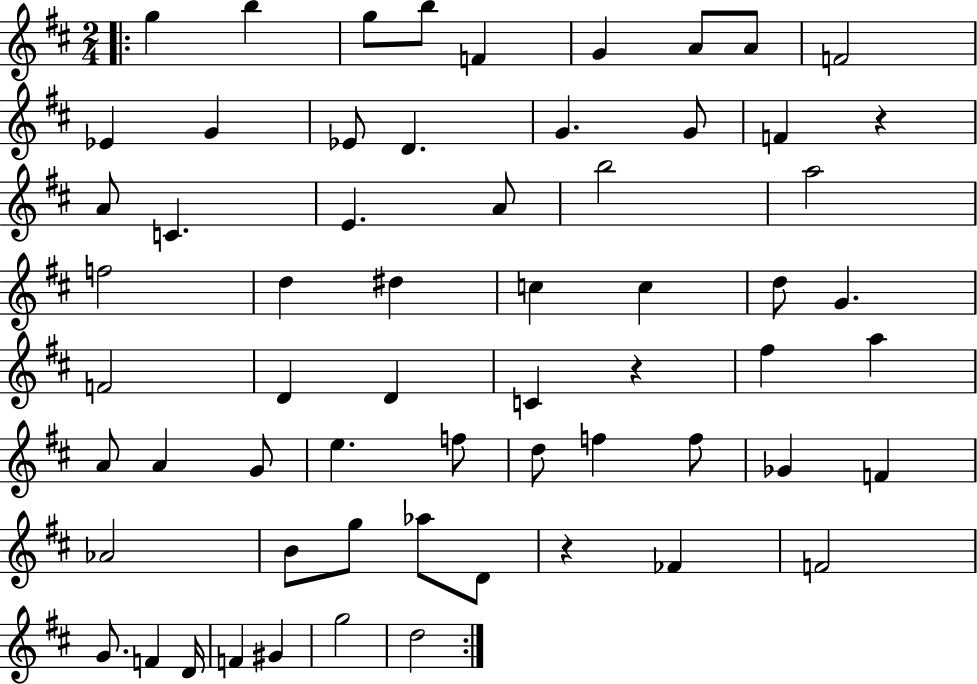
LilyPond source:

{
  \clef treble
  \numericTimeSignature
  \time 2/4
  \key d \major
  \repeat volta 2 { \bar ".|:" g''4 b''4 | g''8 b''8 f'4 | g'4 a'8 a'8 | f'2 | \break ees'4 g'4 | ees'8 d'4. | g'4. g'8 | f'4 r4 | \break a'8 c'4. | e'4. a'8 | b''2 | a''2 | \break f''2 | d''4 dis''4 | c''4 c''4 | d''8 g'4. | \break f'2 | d'4 d'4 | c'4 r4 | fis''4 a''4 | \break a'8 a'4 g'8 | e''4. f''8 | d''8 f''4 f''8 | ges'4 f'4 | \break aes'2 | b'8 g''8 aes''8 d'8 | r4 fes'4 | f'2 | \break g'8. f'4 d'16 | f'4 gis'4 | g''2 | d''2 | \break }
}